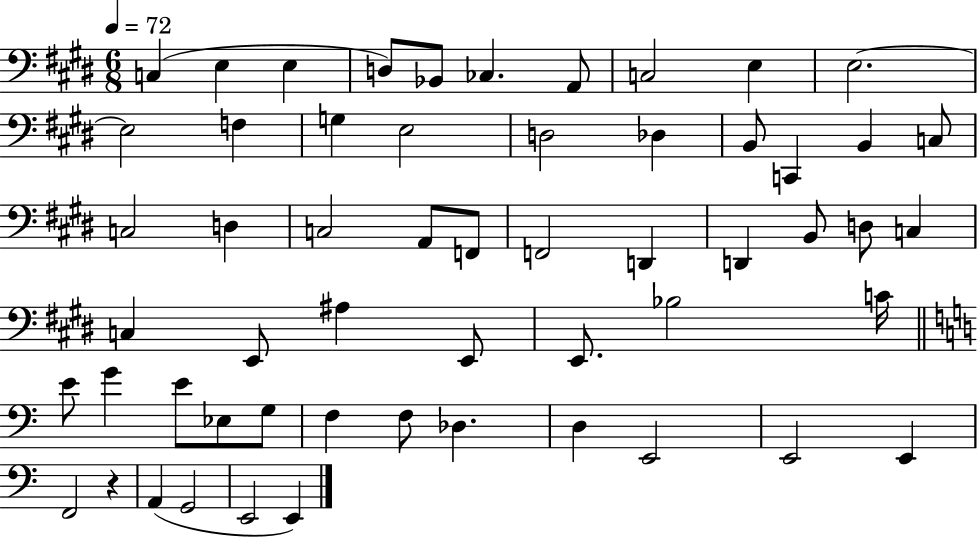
{
  \clef bass
  \numericTimeSignature
  \time 6/8
  \key e \major
  \tempo 4 = 72
  c4( e4 e4 | d8) bes,8 ces4. a,8 | c2 e4 | e2.~ | \break e2 f4 | g4 e2 | d2 des4 | b,8 c,4 b,4 c8 | \break c2 d4 | c2 a,8 f,8 | f,2 d,4 | d,4 b,8 d8 c4 | \break c4 e,8 ais4 e,8 | e,8. bes2 c'16 | \bar "||" \break \key a \minor e'8 g'4 e'8 ees8 g8 | f4 f8 des4. | d4 e,2 | e,2 e,4 | \break f,2 r4 | a,4( g,2 | e,2 e,4) | \bar "|."
}